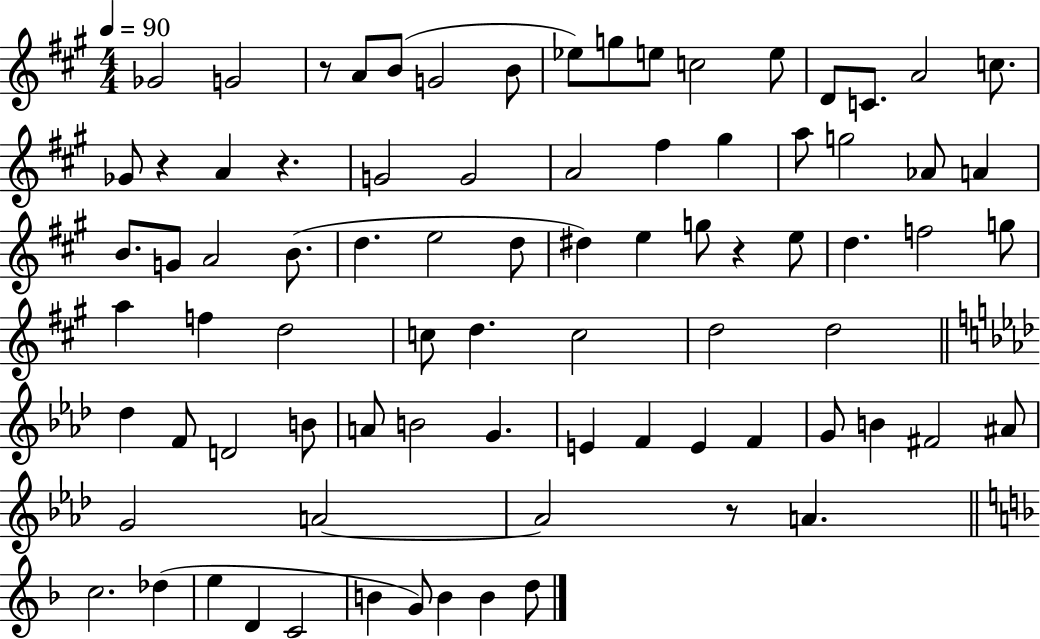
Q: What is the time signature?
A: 4/4